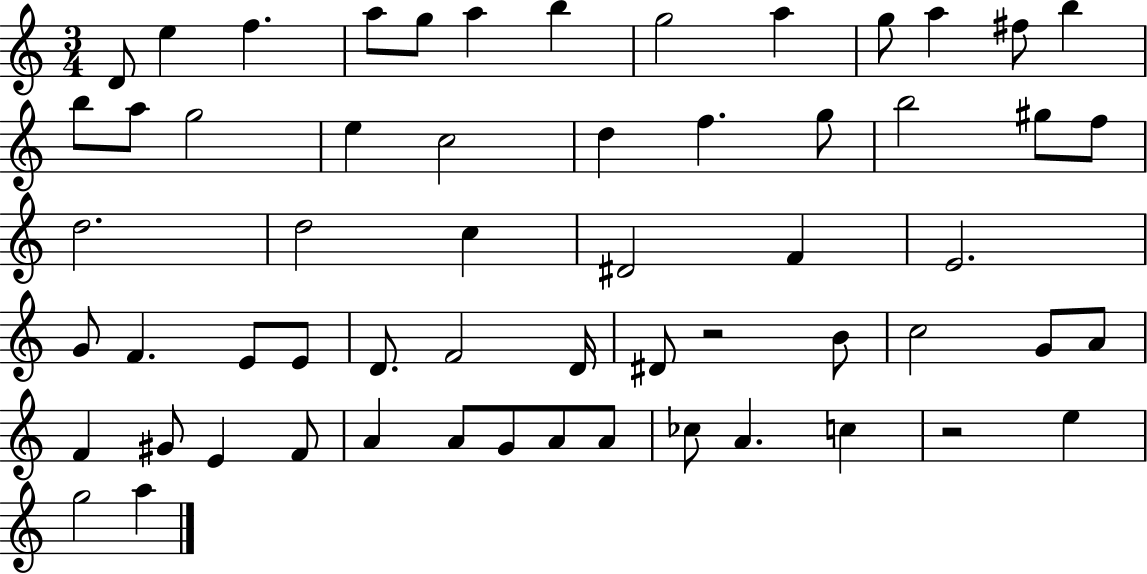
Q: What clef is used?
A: treble